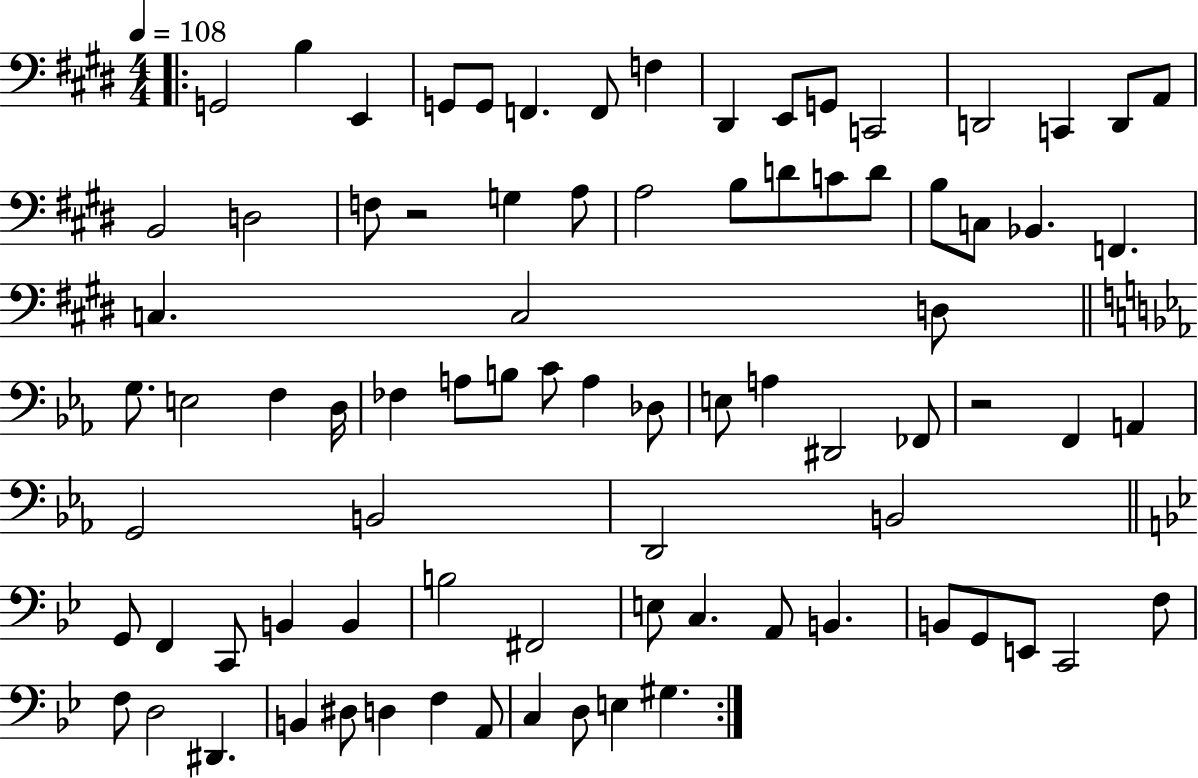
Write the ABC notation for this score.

X:1
T:
M:4/4
L:1/8
Q:1/4=108
K:E clef=bass
|: =G,,4 B,2 E,,2 | =G,, =G,, =F,,3 =F,, =F,2 | D,,2 E,, =G,, =C,,4 | =D,,4 =C,,2 =D,, A,, |
B,,4 =D,4 | =F, z4 =G,2 A, | A,4 B, =D =C =D | B, =C, _B,,3 =F,,3 |
=C,3 =C,4 =D, ||
K:Cm clef=bass
G,3/2 =E,4 F,2 D,/2 | _F,2 =A, =B, C =A,2 _D, | =E, =A,2 ^D,,4 _F,, | z4 F,,2 =A,,2 |
G,,4 =B,,4 | D,,4 =B,,4 ||
K:Bb clef=bass
G,, F,,2 C,, =B,,2 =B,,2 | =B,4 ^F,,4 | =E, C,3 A,, =B,,3 | =B,, G,, =E,, C,,4 F, |
F, D,4 ^D,,3 | =B,,2 ^D, =D,2 F,2 A,, | C,2 D, =E,2 ^G,3 :|